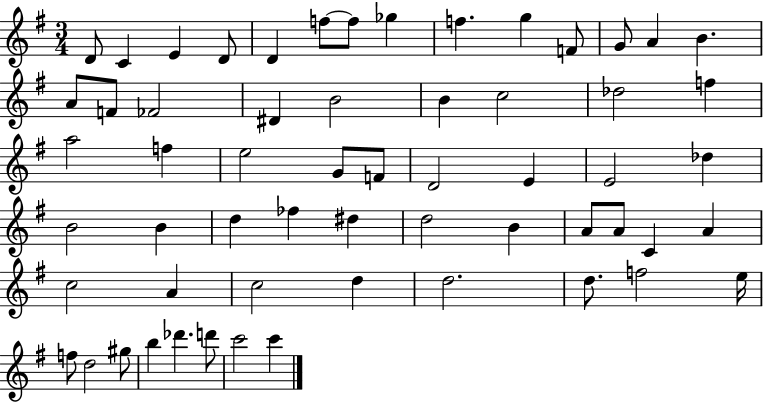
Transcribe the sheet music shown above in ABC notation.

X:1
T:
M:3/4
L:1/8
K:G
D C2 E2 D | D2 =f- =f _g2 | =f3 g2 =F | G A2 B3 |
A =F _F4 | ^D2 B4 | B2 c4 | _d4 =f2 |
a4 =f2 | e4 G =F | D4 E2 | E4 _d2 |
B4 B2 | d2 _f2 ^d2 | d4 B2 | A A C2 A2 |
c4 A2 | c4 d2 | d6 | d3/2 =f4 e/2 |
=f d4 ^g | b2 _d'3 =d' | c'4 c'2 |]